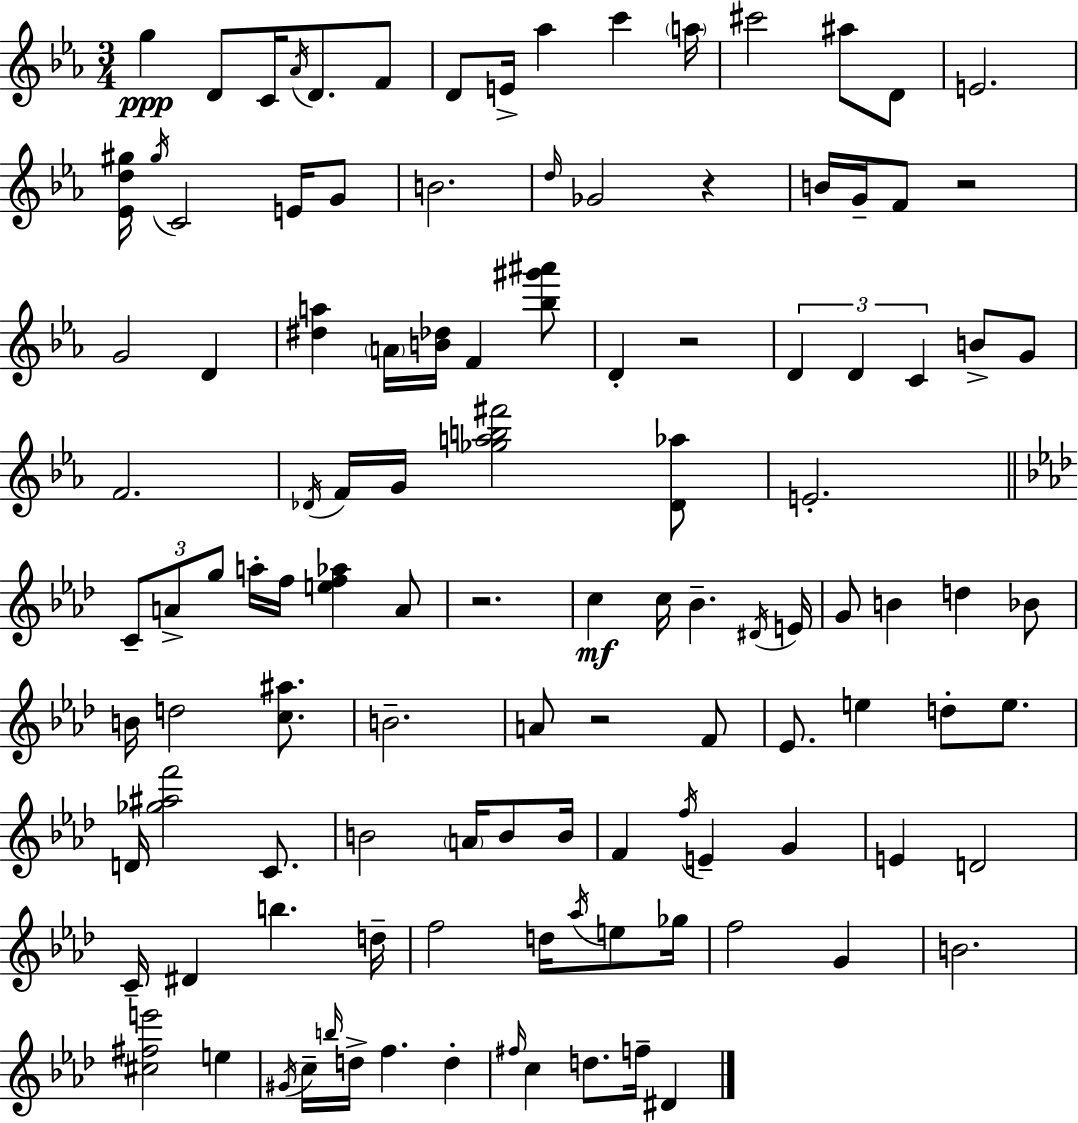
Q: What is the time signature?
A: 3/4